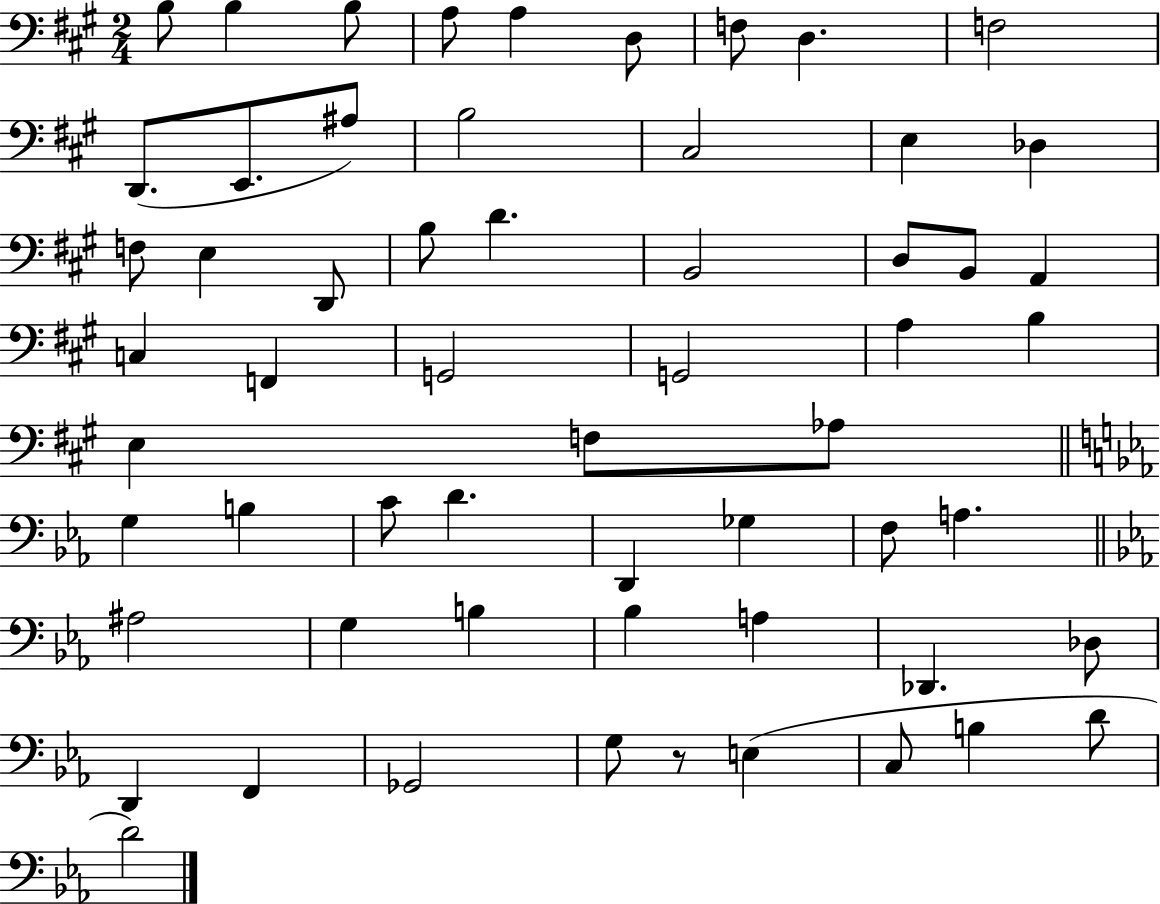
B3/e B3/q B3/e A3/e A3/q D3/e F3/e D3/q. F3/h D2/e. E2/e. A#3/e B3/h C#3/h E3/q Db3/q F3/e E3/q D2/e B3/e D4/q. B2/h D3/e B2/e A2/q C3/q F2/q G2/h G2/h A3/q B3/q E3/q F3/e Ab3/e G3/q B3/q C4/e D4/q. D2/q Gb3/q F3/e A3/q. A#3/h G3/q B3/q Bb3/q A3/q Db2/q. Db3/e D2/q F2/q Gb2/h G3/e R/e E3/q C3/e B3/q D4/e D4/h